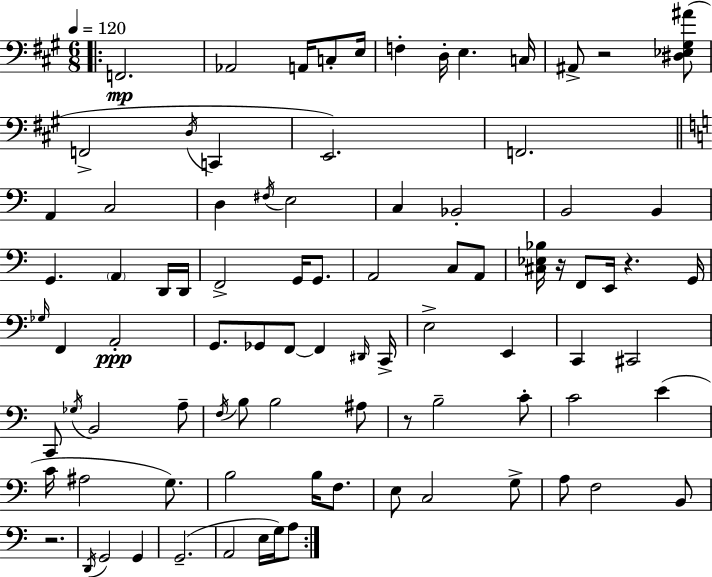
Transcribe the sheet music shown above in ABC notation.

X:1
T:
M:6/8
L:1/8
Q:1/4=120
K:A clef=bass
|: !mp!=F,,6 | _A,,4 =A,,/2 .=C, E,/2 | .=F,2 .D,/2 E,3 =C,/2 | !accent!^A,, z4 ([^D,_E,G,^A] |
!accent!=F,,4 {/D,/2} =C,,2 | E,,6) | =F,,6 ||
K:Am clef=bass
A,,2 C,4 | D,2 {/^F,/2} E,4 | C,2 ._B,,4 | B,,4 B,,2 |
G,,3 A,,2 D,,/2 D,,/2 | !accent!F,,4 G,,/2 G,,3/2 | A,,4 C, A,, | [^C,_E,_B,]/2 z/2 F,, =E,,/2 z3 G,,/2 |
{_G,/2} F,,2 !ppp!.A,,4 | G,,3/2 _G,, F,,- F,,2 {^D,,/2} !accent!C,,/2 | !accent!E,4 E,,2 | C,,2 ^C,,4 |
C,, {/_G,/2} B,,4 !tenuto!A, | {/F,/2} B, B,4 ^A, | z !tenuto!B,4 .C | C4 (E2 |
C/2 ^A,4 G,3/2) | B,4 B,/2 F,3/2 | E, C,4 !accent!G, | A, F,4 B,, |
z6 | {/D,,/2} G,,4 G,,2 | (!tenuto!G,,6 | A,,4 E,/2 G,/2) A, :|